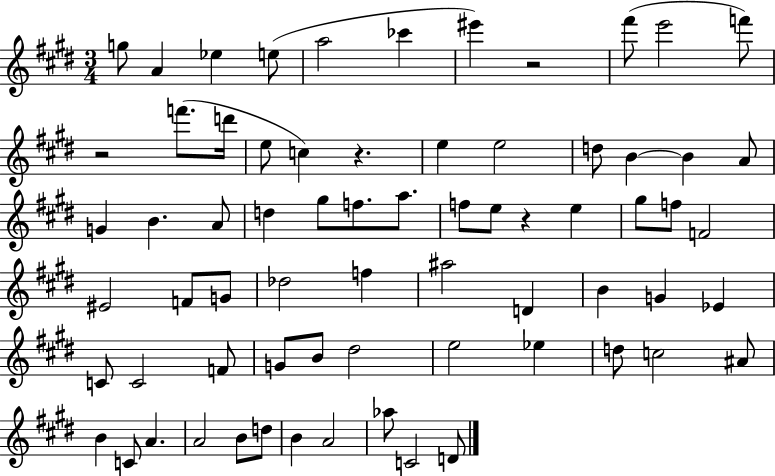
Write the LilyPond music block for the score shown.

{
  \clef treble
  \numericTimeSignature
  \time 3/4
  \key e \major
  g''8 a'4 ees''4 e''8( | a''2 ces'''4 | eis'''4) r2 | fis'''8( e'''2 f'''8) | \break r2 f'''8.( d'''16 | e''8 c''4) r4. | e''4 e''2 | d''8 b'4~ b'4 a'8 | \break g'4 b'4. a'8 | d''4 gis''8 f''8. a''8. | f''8 e''8 r4 e''4 | gis''8 f''8 f'2 | \break eis'2 f'8 g'8 | des''2 f''4 | ais''2 d'4 | b'4 g'4 ees'4 | \break c'8 c'2 f'8 | g'8 b'8 dis''2 | e''2 ees''4 | d''8 c''2 ais'8 | \break b'4 c'8 a'4. | a'2 b'8 d''8 | b'4 a'2 | aes''8 c'2 d'8 | \break \bar "|."
}